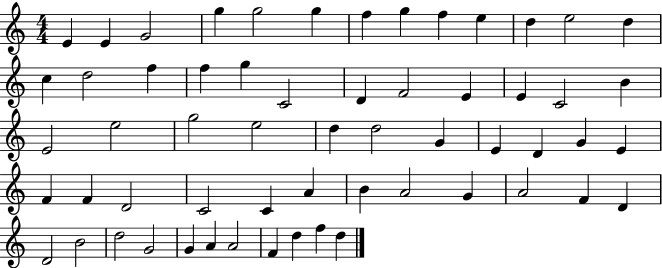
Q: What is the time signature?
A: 4/4